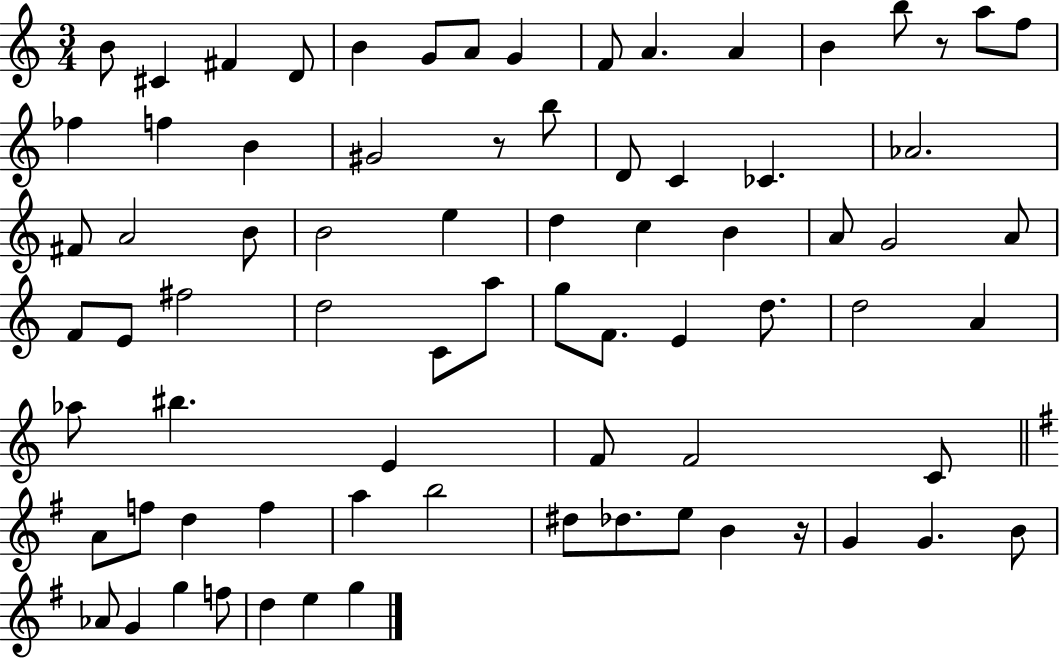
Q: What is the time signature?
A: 3/4